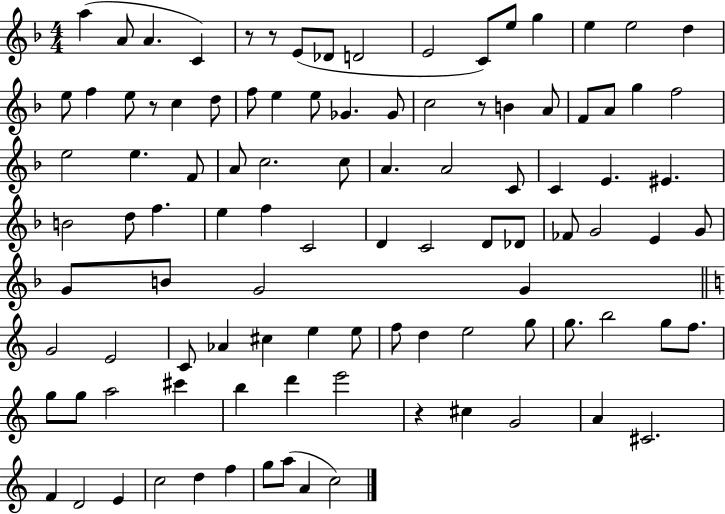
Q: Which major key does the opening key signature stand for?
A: F major